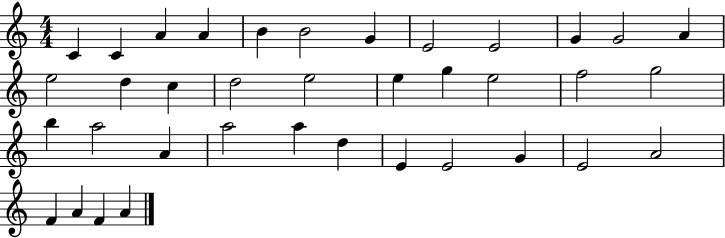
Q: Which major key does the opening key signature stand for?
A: C major